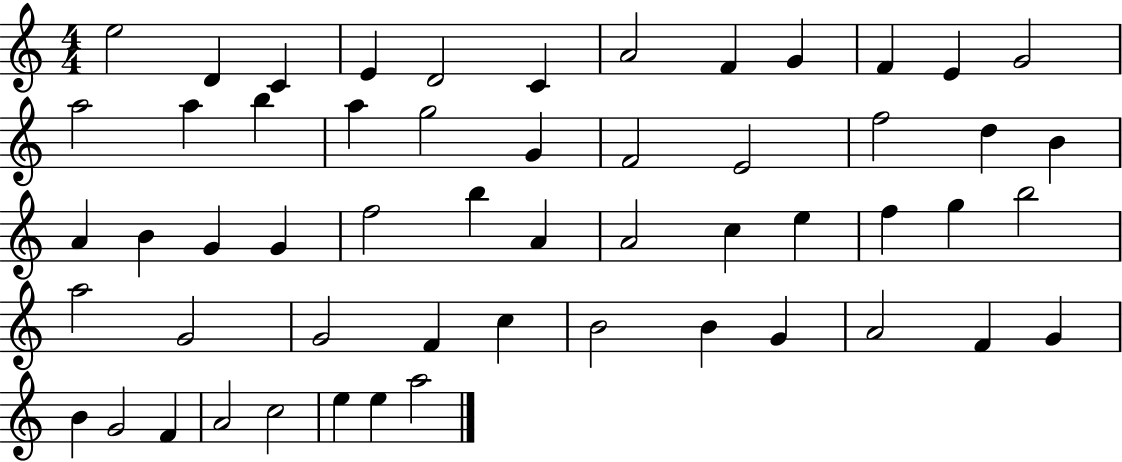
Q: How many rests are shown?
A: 0